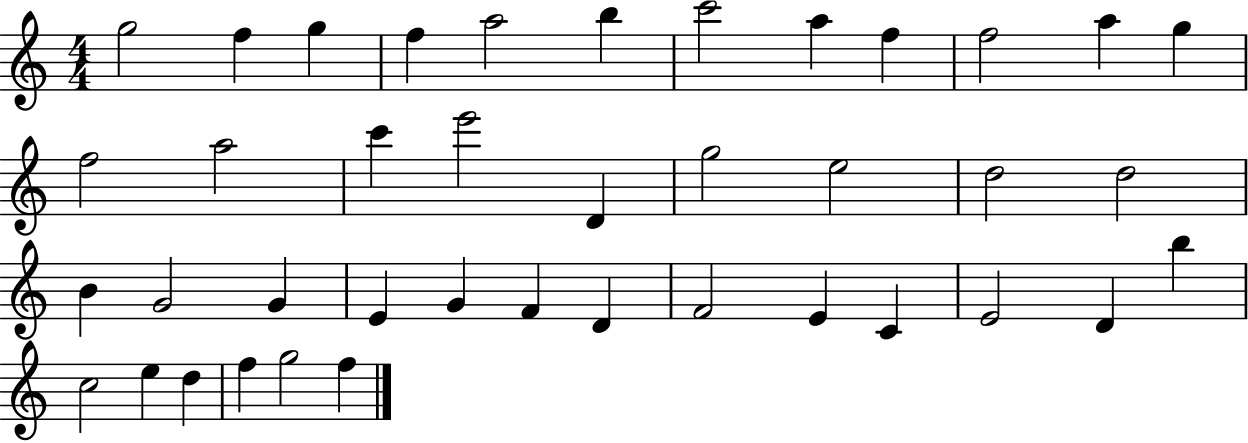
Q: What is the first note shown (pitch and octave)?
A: G5